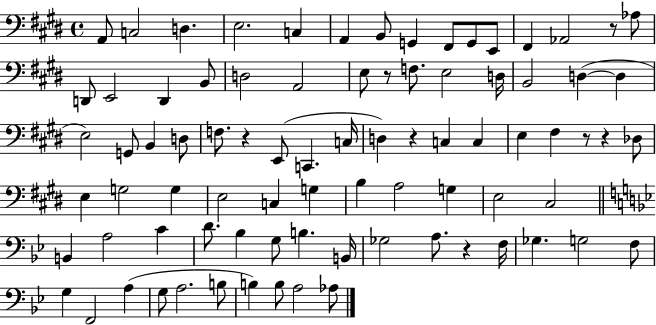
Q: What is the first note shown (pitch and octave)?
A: A2